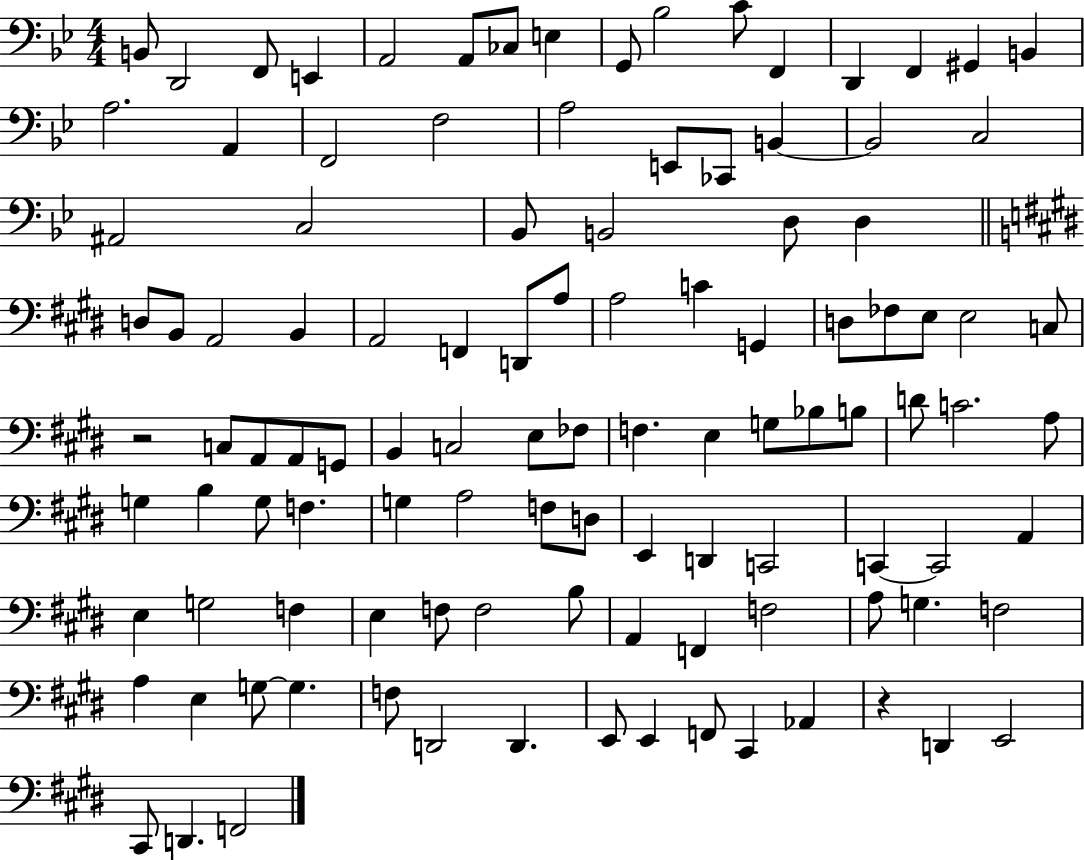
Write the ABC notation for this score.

X:1
T:
M:4/4
L:1/8
K:Bb clef=bass
=B,, D,,4 F,, =E,,2 | A,,4 A,, _C, =E,2 | G,, B,4 C F,,2 | D,,2 F,,2 ^G,,2 =B,,2 |
A,6 A,,2 | F,,4 F,4 | A,4 =E,, _C,, =B,,2- | =B,,4 C,4 |
^A,,4 C,4 | B,, =B,,4 D, D,2 ||
K:E clef=bass
=D, B,, A,,4 B,,2 | A,,4 =F,,2 =D,, A, | A,4 =C2 =G,,2 | =D, _F, E, E,4 =C, |
z4 =C, A,, A,, =G,, | B,,2 =C,4 E, _F, | =F,3 E,2 =G, _B, =B, | =D =C6 A, |
=G,2 B,2 =G, =F,3 | =G,2 A,4 =F, =D, | E,,2 =D,,2 =C,,4 | =C,,2- =C,,4 A,,2 |
E,2 =G,4 =F,2 | E,2 =F, =F,4 B, | A,,2 =F,,2 =F,4 | A, =G,3 =F,4 |
A,2 E,2 =G,- =G,3 | =F, =D,,4 =D,,3 | E,, E,,2 =F,, C,,2 _A,,2 | z2 =D,,2 E,,4 |
C,, =D,,3 =F,,4 |]